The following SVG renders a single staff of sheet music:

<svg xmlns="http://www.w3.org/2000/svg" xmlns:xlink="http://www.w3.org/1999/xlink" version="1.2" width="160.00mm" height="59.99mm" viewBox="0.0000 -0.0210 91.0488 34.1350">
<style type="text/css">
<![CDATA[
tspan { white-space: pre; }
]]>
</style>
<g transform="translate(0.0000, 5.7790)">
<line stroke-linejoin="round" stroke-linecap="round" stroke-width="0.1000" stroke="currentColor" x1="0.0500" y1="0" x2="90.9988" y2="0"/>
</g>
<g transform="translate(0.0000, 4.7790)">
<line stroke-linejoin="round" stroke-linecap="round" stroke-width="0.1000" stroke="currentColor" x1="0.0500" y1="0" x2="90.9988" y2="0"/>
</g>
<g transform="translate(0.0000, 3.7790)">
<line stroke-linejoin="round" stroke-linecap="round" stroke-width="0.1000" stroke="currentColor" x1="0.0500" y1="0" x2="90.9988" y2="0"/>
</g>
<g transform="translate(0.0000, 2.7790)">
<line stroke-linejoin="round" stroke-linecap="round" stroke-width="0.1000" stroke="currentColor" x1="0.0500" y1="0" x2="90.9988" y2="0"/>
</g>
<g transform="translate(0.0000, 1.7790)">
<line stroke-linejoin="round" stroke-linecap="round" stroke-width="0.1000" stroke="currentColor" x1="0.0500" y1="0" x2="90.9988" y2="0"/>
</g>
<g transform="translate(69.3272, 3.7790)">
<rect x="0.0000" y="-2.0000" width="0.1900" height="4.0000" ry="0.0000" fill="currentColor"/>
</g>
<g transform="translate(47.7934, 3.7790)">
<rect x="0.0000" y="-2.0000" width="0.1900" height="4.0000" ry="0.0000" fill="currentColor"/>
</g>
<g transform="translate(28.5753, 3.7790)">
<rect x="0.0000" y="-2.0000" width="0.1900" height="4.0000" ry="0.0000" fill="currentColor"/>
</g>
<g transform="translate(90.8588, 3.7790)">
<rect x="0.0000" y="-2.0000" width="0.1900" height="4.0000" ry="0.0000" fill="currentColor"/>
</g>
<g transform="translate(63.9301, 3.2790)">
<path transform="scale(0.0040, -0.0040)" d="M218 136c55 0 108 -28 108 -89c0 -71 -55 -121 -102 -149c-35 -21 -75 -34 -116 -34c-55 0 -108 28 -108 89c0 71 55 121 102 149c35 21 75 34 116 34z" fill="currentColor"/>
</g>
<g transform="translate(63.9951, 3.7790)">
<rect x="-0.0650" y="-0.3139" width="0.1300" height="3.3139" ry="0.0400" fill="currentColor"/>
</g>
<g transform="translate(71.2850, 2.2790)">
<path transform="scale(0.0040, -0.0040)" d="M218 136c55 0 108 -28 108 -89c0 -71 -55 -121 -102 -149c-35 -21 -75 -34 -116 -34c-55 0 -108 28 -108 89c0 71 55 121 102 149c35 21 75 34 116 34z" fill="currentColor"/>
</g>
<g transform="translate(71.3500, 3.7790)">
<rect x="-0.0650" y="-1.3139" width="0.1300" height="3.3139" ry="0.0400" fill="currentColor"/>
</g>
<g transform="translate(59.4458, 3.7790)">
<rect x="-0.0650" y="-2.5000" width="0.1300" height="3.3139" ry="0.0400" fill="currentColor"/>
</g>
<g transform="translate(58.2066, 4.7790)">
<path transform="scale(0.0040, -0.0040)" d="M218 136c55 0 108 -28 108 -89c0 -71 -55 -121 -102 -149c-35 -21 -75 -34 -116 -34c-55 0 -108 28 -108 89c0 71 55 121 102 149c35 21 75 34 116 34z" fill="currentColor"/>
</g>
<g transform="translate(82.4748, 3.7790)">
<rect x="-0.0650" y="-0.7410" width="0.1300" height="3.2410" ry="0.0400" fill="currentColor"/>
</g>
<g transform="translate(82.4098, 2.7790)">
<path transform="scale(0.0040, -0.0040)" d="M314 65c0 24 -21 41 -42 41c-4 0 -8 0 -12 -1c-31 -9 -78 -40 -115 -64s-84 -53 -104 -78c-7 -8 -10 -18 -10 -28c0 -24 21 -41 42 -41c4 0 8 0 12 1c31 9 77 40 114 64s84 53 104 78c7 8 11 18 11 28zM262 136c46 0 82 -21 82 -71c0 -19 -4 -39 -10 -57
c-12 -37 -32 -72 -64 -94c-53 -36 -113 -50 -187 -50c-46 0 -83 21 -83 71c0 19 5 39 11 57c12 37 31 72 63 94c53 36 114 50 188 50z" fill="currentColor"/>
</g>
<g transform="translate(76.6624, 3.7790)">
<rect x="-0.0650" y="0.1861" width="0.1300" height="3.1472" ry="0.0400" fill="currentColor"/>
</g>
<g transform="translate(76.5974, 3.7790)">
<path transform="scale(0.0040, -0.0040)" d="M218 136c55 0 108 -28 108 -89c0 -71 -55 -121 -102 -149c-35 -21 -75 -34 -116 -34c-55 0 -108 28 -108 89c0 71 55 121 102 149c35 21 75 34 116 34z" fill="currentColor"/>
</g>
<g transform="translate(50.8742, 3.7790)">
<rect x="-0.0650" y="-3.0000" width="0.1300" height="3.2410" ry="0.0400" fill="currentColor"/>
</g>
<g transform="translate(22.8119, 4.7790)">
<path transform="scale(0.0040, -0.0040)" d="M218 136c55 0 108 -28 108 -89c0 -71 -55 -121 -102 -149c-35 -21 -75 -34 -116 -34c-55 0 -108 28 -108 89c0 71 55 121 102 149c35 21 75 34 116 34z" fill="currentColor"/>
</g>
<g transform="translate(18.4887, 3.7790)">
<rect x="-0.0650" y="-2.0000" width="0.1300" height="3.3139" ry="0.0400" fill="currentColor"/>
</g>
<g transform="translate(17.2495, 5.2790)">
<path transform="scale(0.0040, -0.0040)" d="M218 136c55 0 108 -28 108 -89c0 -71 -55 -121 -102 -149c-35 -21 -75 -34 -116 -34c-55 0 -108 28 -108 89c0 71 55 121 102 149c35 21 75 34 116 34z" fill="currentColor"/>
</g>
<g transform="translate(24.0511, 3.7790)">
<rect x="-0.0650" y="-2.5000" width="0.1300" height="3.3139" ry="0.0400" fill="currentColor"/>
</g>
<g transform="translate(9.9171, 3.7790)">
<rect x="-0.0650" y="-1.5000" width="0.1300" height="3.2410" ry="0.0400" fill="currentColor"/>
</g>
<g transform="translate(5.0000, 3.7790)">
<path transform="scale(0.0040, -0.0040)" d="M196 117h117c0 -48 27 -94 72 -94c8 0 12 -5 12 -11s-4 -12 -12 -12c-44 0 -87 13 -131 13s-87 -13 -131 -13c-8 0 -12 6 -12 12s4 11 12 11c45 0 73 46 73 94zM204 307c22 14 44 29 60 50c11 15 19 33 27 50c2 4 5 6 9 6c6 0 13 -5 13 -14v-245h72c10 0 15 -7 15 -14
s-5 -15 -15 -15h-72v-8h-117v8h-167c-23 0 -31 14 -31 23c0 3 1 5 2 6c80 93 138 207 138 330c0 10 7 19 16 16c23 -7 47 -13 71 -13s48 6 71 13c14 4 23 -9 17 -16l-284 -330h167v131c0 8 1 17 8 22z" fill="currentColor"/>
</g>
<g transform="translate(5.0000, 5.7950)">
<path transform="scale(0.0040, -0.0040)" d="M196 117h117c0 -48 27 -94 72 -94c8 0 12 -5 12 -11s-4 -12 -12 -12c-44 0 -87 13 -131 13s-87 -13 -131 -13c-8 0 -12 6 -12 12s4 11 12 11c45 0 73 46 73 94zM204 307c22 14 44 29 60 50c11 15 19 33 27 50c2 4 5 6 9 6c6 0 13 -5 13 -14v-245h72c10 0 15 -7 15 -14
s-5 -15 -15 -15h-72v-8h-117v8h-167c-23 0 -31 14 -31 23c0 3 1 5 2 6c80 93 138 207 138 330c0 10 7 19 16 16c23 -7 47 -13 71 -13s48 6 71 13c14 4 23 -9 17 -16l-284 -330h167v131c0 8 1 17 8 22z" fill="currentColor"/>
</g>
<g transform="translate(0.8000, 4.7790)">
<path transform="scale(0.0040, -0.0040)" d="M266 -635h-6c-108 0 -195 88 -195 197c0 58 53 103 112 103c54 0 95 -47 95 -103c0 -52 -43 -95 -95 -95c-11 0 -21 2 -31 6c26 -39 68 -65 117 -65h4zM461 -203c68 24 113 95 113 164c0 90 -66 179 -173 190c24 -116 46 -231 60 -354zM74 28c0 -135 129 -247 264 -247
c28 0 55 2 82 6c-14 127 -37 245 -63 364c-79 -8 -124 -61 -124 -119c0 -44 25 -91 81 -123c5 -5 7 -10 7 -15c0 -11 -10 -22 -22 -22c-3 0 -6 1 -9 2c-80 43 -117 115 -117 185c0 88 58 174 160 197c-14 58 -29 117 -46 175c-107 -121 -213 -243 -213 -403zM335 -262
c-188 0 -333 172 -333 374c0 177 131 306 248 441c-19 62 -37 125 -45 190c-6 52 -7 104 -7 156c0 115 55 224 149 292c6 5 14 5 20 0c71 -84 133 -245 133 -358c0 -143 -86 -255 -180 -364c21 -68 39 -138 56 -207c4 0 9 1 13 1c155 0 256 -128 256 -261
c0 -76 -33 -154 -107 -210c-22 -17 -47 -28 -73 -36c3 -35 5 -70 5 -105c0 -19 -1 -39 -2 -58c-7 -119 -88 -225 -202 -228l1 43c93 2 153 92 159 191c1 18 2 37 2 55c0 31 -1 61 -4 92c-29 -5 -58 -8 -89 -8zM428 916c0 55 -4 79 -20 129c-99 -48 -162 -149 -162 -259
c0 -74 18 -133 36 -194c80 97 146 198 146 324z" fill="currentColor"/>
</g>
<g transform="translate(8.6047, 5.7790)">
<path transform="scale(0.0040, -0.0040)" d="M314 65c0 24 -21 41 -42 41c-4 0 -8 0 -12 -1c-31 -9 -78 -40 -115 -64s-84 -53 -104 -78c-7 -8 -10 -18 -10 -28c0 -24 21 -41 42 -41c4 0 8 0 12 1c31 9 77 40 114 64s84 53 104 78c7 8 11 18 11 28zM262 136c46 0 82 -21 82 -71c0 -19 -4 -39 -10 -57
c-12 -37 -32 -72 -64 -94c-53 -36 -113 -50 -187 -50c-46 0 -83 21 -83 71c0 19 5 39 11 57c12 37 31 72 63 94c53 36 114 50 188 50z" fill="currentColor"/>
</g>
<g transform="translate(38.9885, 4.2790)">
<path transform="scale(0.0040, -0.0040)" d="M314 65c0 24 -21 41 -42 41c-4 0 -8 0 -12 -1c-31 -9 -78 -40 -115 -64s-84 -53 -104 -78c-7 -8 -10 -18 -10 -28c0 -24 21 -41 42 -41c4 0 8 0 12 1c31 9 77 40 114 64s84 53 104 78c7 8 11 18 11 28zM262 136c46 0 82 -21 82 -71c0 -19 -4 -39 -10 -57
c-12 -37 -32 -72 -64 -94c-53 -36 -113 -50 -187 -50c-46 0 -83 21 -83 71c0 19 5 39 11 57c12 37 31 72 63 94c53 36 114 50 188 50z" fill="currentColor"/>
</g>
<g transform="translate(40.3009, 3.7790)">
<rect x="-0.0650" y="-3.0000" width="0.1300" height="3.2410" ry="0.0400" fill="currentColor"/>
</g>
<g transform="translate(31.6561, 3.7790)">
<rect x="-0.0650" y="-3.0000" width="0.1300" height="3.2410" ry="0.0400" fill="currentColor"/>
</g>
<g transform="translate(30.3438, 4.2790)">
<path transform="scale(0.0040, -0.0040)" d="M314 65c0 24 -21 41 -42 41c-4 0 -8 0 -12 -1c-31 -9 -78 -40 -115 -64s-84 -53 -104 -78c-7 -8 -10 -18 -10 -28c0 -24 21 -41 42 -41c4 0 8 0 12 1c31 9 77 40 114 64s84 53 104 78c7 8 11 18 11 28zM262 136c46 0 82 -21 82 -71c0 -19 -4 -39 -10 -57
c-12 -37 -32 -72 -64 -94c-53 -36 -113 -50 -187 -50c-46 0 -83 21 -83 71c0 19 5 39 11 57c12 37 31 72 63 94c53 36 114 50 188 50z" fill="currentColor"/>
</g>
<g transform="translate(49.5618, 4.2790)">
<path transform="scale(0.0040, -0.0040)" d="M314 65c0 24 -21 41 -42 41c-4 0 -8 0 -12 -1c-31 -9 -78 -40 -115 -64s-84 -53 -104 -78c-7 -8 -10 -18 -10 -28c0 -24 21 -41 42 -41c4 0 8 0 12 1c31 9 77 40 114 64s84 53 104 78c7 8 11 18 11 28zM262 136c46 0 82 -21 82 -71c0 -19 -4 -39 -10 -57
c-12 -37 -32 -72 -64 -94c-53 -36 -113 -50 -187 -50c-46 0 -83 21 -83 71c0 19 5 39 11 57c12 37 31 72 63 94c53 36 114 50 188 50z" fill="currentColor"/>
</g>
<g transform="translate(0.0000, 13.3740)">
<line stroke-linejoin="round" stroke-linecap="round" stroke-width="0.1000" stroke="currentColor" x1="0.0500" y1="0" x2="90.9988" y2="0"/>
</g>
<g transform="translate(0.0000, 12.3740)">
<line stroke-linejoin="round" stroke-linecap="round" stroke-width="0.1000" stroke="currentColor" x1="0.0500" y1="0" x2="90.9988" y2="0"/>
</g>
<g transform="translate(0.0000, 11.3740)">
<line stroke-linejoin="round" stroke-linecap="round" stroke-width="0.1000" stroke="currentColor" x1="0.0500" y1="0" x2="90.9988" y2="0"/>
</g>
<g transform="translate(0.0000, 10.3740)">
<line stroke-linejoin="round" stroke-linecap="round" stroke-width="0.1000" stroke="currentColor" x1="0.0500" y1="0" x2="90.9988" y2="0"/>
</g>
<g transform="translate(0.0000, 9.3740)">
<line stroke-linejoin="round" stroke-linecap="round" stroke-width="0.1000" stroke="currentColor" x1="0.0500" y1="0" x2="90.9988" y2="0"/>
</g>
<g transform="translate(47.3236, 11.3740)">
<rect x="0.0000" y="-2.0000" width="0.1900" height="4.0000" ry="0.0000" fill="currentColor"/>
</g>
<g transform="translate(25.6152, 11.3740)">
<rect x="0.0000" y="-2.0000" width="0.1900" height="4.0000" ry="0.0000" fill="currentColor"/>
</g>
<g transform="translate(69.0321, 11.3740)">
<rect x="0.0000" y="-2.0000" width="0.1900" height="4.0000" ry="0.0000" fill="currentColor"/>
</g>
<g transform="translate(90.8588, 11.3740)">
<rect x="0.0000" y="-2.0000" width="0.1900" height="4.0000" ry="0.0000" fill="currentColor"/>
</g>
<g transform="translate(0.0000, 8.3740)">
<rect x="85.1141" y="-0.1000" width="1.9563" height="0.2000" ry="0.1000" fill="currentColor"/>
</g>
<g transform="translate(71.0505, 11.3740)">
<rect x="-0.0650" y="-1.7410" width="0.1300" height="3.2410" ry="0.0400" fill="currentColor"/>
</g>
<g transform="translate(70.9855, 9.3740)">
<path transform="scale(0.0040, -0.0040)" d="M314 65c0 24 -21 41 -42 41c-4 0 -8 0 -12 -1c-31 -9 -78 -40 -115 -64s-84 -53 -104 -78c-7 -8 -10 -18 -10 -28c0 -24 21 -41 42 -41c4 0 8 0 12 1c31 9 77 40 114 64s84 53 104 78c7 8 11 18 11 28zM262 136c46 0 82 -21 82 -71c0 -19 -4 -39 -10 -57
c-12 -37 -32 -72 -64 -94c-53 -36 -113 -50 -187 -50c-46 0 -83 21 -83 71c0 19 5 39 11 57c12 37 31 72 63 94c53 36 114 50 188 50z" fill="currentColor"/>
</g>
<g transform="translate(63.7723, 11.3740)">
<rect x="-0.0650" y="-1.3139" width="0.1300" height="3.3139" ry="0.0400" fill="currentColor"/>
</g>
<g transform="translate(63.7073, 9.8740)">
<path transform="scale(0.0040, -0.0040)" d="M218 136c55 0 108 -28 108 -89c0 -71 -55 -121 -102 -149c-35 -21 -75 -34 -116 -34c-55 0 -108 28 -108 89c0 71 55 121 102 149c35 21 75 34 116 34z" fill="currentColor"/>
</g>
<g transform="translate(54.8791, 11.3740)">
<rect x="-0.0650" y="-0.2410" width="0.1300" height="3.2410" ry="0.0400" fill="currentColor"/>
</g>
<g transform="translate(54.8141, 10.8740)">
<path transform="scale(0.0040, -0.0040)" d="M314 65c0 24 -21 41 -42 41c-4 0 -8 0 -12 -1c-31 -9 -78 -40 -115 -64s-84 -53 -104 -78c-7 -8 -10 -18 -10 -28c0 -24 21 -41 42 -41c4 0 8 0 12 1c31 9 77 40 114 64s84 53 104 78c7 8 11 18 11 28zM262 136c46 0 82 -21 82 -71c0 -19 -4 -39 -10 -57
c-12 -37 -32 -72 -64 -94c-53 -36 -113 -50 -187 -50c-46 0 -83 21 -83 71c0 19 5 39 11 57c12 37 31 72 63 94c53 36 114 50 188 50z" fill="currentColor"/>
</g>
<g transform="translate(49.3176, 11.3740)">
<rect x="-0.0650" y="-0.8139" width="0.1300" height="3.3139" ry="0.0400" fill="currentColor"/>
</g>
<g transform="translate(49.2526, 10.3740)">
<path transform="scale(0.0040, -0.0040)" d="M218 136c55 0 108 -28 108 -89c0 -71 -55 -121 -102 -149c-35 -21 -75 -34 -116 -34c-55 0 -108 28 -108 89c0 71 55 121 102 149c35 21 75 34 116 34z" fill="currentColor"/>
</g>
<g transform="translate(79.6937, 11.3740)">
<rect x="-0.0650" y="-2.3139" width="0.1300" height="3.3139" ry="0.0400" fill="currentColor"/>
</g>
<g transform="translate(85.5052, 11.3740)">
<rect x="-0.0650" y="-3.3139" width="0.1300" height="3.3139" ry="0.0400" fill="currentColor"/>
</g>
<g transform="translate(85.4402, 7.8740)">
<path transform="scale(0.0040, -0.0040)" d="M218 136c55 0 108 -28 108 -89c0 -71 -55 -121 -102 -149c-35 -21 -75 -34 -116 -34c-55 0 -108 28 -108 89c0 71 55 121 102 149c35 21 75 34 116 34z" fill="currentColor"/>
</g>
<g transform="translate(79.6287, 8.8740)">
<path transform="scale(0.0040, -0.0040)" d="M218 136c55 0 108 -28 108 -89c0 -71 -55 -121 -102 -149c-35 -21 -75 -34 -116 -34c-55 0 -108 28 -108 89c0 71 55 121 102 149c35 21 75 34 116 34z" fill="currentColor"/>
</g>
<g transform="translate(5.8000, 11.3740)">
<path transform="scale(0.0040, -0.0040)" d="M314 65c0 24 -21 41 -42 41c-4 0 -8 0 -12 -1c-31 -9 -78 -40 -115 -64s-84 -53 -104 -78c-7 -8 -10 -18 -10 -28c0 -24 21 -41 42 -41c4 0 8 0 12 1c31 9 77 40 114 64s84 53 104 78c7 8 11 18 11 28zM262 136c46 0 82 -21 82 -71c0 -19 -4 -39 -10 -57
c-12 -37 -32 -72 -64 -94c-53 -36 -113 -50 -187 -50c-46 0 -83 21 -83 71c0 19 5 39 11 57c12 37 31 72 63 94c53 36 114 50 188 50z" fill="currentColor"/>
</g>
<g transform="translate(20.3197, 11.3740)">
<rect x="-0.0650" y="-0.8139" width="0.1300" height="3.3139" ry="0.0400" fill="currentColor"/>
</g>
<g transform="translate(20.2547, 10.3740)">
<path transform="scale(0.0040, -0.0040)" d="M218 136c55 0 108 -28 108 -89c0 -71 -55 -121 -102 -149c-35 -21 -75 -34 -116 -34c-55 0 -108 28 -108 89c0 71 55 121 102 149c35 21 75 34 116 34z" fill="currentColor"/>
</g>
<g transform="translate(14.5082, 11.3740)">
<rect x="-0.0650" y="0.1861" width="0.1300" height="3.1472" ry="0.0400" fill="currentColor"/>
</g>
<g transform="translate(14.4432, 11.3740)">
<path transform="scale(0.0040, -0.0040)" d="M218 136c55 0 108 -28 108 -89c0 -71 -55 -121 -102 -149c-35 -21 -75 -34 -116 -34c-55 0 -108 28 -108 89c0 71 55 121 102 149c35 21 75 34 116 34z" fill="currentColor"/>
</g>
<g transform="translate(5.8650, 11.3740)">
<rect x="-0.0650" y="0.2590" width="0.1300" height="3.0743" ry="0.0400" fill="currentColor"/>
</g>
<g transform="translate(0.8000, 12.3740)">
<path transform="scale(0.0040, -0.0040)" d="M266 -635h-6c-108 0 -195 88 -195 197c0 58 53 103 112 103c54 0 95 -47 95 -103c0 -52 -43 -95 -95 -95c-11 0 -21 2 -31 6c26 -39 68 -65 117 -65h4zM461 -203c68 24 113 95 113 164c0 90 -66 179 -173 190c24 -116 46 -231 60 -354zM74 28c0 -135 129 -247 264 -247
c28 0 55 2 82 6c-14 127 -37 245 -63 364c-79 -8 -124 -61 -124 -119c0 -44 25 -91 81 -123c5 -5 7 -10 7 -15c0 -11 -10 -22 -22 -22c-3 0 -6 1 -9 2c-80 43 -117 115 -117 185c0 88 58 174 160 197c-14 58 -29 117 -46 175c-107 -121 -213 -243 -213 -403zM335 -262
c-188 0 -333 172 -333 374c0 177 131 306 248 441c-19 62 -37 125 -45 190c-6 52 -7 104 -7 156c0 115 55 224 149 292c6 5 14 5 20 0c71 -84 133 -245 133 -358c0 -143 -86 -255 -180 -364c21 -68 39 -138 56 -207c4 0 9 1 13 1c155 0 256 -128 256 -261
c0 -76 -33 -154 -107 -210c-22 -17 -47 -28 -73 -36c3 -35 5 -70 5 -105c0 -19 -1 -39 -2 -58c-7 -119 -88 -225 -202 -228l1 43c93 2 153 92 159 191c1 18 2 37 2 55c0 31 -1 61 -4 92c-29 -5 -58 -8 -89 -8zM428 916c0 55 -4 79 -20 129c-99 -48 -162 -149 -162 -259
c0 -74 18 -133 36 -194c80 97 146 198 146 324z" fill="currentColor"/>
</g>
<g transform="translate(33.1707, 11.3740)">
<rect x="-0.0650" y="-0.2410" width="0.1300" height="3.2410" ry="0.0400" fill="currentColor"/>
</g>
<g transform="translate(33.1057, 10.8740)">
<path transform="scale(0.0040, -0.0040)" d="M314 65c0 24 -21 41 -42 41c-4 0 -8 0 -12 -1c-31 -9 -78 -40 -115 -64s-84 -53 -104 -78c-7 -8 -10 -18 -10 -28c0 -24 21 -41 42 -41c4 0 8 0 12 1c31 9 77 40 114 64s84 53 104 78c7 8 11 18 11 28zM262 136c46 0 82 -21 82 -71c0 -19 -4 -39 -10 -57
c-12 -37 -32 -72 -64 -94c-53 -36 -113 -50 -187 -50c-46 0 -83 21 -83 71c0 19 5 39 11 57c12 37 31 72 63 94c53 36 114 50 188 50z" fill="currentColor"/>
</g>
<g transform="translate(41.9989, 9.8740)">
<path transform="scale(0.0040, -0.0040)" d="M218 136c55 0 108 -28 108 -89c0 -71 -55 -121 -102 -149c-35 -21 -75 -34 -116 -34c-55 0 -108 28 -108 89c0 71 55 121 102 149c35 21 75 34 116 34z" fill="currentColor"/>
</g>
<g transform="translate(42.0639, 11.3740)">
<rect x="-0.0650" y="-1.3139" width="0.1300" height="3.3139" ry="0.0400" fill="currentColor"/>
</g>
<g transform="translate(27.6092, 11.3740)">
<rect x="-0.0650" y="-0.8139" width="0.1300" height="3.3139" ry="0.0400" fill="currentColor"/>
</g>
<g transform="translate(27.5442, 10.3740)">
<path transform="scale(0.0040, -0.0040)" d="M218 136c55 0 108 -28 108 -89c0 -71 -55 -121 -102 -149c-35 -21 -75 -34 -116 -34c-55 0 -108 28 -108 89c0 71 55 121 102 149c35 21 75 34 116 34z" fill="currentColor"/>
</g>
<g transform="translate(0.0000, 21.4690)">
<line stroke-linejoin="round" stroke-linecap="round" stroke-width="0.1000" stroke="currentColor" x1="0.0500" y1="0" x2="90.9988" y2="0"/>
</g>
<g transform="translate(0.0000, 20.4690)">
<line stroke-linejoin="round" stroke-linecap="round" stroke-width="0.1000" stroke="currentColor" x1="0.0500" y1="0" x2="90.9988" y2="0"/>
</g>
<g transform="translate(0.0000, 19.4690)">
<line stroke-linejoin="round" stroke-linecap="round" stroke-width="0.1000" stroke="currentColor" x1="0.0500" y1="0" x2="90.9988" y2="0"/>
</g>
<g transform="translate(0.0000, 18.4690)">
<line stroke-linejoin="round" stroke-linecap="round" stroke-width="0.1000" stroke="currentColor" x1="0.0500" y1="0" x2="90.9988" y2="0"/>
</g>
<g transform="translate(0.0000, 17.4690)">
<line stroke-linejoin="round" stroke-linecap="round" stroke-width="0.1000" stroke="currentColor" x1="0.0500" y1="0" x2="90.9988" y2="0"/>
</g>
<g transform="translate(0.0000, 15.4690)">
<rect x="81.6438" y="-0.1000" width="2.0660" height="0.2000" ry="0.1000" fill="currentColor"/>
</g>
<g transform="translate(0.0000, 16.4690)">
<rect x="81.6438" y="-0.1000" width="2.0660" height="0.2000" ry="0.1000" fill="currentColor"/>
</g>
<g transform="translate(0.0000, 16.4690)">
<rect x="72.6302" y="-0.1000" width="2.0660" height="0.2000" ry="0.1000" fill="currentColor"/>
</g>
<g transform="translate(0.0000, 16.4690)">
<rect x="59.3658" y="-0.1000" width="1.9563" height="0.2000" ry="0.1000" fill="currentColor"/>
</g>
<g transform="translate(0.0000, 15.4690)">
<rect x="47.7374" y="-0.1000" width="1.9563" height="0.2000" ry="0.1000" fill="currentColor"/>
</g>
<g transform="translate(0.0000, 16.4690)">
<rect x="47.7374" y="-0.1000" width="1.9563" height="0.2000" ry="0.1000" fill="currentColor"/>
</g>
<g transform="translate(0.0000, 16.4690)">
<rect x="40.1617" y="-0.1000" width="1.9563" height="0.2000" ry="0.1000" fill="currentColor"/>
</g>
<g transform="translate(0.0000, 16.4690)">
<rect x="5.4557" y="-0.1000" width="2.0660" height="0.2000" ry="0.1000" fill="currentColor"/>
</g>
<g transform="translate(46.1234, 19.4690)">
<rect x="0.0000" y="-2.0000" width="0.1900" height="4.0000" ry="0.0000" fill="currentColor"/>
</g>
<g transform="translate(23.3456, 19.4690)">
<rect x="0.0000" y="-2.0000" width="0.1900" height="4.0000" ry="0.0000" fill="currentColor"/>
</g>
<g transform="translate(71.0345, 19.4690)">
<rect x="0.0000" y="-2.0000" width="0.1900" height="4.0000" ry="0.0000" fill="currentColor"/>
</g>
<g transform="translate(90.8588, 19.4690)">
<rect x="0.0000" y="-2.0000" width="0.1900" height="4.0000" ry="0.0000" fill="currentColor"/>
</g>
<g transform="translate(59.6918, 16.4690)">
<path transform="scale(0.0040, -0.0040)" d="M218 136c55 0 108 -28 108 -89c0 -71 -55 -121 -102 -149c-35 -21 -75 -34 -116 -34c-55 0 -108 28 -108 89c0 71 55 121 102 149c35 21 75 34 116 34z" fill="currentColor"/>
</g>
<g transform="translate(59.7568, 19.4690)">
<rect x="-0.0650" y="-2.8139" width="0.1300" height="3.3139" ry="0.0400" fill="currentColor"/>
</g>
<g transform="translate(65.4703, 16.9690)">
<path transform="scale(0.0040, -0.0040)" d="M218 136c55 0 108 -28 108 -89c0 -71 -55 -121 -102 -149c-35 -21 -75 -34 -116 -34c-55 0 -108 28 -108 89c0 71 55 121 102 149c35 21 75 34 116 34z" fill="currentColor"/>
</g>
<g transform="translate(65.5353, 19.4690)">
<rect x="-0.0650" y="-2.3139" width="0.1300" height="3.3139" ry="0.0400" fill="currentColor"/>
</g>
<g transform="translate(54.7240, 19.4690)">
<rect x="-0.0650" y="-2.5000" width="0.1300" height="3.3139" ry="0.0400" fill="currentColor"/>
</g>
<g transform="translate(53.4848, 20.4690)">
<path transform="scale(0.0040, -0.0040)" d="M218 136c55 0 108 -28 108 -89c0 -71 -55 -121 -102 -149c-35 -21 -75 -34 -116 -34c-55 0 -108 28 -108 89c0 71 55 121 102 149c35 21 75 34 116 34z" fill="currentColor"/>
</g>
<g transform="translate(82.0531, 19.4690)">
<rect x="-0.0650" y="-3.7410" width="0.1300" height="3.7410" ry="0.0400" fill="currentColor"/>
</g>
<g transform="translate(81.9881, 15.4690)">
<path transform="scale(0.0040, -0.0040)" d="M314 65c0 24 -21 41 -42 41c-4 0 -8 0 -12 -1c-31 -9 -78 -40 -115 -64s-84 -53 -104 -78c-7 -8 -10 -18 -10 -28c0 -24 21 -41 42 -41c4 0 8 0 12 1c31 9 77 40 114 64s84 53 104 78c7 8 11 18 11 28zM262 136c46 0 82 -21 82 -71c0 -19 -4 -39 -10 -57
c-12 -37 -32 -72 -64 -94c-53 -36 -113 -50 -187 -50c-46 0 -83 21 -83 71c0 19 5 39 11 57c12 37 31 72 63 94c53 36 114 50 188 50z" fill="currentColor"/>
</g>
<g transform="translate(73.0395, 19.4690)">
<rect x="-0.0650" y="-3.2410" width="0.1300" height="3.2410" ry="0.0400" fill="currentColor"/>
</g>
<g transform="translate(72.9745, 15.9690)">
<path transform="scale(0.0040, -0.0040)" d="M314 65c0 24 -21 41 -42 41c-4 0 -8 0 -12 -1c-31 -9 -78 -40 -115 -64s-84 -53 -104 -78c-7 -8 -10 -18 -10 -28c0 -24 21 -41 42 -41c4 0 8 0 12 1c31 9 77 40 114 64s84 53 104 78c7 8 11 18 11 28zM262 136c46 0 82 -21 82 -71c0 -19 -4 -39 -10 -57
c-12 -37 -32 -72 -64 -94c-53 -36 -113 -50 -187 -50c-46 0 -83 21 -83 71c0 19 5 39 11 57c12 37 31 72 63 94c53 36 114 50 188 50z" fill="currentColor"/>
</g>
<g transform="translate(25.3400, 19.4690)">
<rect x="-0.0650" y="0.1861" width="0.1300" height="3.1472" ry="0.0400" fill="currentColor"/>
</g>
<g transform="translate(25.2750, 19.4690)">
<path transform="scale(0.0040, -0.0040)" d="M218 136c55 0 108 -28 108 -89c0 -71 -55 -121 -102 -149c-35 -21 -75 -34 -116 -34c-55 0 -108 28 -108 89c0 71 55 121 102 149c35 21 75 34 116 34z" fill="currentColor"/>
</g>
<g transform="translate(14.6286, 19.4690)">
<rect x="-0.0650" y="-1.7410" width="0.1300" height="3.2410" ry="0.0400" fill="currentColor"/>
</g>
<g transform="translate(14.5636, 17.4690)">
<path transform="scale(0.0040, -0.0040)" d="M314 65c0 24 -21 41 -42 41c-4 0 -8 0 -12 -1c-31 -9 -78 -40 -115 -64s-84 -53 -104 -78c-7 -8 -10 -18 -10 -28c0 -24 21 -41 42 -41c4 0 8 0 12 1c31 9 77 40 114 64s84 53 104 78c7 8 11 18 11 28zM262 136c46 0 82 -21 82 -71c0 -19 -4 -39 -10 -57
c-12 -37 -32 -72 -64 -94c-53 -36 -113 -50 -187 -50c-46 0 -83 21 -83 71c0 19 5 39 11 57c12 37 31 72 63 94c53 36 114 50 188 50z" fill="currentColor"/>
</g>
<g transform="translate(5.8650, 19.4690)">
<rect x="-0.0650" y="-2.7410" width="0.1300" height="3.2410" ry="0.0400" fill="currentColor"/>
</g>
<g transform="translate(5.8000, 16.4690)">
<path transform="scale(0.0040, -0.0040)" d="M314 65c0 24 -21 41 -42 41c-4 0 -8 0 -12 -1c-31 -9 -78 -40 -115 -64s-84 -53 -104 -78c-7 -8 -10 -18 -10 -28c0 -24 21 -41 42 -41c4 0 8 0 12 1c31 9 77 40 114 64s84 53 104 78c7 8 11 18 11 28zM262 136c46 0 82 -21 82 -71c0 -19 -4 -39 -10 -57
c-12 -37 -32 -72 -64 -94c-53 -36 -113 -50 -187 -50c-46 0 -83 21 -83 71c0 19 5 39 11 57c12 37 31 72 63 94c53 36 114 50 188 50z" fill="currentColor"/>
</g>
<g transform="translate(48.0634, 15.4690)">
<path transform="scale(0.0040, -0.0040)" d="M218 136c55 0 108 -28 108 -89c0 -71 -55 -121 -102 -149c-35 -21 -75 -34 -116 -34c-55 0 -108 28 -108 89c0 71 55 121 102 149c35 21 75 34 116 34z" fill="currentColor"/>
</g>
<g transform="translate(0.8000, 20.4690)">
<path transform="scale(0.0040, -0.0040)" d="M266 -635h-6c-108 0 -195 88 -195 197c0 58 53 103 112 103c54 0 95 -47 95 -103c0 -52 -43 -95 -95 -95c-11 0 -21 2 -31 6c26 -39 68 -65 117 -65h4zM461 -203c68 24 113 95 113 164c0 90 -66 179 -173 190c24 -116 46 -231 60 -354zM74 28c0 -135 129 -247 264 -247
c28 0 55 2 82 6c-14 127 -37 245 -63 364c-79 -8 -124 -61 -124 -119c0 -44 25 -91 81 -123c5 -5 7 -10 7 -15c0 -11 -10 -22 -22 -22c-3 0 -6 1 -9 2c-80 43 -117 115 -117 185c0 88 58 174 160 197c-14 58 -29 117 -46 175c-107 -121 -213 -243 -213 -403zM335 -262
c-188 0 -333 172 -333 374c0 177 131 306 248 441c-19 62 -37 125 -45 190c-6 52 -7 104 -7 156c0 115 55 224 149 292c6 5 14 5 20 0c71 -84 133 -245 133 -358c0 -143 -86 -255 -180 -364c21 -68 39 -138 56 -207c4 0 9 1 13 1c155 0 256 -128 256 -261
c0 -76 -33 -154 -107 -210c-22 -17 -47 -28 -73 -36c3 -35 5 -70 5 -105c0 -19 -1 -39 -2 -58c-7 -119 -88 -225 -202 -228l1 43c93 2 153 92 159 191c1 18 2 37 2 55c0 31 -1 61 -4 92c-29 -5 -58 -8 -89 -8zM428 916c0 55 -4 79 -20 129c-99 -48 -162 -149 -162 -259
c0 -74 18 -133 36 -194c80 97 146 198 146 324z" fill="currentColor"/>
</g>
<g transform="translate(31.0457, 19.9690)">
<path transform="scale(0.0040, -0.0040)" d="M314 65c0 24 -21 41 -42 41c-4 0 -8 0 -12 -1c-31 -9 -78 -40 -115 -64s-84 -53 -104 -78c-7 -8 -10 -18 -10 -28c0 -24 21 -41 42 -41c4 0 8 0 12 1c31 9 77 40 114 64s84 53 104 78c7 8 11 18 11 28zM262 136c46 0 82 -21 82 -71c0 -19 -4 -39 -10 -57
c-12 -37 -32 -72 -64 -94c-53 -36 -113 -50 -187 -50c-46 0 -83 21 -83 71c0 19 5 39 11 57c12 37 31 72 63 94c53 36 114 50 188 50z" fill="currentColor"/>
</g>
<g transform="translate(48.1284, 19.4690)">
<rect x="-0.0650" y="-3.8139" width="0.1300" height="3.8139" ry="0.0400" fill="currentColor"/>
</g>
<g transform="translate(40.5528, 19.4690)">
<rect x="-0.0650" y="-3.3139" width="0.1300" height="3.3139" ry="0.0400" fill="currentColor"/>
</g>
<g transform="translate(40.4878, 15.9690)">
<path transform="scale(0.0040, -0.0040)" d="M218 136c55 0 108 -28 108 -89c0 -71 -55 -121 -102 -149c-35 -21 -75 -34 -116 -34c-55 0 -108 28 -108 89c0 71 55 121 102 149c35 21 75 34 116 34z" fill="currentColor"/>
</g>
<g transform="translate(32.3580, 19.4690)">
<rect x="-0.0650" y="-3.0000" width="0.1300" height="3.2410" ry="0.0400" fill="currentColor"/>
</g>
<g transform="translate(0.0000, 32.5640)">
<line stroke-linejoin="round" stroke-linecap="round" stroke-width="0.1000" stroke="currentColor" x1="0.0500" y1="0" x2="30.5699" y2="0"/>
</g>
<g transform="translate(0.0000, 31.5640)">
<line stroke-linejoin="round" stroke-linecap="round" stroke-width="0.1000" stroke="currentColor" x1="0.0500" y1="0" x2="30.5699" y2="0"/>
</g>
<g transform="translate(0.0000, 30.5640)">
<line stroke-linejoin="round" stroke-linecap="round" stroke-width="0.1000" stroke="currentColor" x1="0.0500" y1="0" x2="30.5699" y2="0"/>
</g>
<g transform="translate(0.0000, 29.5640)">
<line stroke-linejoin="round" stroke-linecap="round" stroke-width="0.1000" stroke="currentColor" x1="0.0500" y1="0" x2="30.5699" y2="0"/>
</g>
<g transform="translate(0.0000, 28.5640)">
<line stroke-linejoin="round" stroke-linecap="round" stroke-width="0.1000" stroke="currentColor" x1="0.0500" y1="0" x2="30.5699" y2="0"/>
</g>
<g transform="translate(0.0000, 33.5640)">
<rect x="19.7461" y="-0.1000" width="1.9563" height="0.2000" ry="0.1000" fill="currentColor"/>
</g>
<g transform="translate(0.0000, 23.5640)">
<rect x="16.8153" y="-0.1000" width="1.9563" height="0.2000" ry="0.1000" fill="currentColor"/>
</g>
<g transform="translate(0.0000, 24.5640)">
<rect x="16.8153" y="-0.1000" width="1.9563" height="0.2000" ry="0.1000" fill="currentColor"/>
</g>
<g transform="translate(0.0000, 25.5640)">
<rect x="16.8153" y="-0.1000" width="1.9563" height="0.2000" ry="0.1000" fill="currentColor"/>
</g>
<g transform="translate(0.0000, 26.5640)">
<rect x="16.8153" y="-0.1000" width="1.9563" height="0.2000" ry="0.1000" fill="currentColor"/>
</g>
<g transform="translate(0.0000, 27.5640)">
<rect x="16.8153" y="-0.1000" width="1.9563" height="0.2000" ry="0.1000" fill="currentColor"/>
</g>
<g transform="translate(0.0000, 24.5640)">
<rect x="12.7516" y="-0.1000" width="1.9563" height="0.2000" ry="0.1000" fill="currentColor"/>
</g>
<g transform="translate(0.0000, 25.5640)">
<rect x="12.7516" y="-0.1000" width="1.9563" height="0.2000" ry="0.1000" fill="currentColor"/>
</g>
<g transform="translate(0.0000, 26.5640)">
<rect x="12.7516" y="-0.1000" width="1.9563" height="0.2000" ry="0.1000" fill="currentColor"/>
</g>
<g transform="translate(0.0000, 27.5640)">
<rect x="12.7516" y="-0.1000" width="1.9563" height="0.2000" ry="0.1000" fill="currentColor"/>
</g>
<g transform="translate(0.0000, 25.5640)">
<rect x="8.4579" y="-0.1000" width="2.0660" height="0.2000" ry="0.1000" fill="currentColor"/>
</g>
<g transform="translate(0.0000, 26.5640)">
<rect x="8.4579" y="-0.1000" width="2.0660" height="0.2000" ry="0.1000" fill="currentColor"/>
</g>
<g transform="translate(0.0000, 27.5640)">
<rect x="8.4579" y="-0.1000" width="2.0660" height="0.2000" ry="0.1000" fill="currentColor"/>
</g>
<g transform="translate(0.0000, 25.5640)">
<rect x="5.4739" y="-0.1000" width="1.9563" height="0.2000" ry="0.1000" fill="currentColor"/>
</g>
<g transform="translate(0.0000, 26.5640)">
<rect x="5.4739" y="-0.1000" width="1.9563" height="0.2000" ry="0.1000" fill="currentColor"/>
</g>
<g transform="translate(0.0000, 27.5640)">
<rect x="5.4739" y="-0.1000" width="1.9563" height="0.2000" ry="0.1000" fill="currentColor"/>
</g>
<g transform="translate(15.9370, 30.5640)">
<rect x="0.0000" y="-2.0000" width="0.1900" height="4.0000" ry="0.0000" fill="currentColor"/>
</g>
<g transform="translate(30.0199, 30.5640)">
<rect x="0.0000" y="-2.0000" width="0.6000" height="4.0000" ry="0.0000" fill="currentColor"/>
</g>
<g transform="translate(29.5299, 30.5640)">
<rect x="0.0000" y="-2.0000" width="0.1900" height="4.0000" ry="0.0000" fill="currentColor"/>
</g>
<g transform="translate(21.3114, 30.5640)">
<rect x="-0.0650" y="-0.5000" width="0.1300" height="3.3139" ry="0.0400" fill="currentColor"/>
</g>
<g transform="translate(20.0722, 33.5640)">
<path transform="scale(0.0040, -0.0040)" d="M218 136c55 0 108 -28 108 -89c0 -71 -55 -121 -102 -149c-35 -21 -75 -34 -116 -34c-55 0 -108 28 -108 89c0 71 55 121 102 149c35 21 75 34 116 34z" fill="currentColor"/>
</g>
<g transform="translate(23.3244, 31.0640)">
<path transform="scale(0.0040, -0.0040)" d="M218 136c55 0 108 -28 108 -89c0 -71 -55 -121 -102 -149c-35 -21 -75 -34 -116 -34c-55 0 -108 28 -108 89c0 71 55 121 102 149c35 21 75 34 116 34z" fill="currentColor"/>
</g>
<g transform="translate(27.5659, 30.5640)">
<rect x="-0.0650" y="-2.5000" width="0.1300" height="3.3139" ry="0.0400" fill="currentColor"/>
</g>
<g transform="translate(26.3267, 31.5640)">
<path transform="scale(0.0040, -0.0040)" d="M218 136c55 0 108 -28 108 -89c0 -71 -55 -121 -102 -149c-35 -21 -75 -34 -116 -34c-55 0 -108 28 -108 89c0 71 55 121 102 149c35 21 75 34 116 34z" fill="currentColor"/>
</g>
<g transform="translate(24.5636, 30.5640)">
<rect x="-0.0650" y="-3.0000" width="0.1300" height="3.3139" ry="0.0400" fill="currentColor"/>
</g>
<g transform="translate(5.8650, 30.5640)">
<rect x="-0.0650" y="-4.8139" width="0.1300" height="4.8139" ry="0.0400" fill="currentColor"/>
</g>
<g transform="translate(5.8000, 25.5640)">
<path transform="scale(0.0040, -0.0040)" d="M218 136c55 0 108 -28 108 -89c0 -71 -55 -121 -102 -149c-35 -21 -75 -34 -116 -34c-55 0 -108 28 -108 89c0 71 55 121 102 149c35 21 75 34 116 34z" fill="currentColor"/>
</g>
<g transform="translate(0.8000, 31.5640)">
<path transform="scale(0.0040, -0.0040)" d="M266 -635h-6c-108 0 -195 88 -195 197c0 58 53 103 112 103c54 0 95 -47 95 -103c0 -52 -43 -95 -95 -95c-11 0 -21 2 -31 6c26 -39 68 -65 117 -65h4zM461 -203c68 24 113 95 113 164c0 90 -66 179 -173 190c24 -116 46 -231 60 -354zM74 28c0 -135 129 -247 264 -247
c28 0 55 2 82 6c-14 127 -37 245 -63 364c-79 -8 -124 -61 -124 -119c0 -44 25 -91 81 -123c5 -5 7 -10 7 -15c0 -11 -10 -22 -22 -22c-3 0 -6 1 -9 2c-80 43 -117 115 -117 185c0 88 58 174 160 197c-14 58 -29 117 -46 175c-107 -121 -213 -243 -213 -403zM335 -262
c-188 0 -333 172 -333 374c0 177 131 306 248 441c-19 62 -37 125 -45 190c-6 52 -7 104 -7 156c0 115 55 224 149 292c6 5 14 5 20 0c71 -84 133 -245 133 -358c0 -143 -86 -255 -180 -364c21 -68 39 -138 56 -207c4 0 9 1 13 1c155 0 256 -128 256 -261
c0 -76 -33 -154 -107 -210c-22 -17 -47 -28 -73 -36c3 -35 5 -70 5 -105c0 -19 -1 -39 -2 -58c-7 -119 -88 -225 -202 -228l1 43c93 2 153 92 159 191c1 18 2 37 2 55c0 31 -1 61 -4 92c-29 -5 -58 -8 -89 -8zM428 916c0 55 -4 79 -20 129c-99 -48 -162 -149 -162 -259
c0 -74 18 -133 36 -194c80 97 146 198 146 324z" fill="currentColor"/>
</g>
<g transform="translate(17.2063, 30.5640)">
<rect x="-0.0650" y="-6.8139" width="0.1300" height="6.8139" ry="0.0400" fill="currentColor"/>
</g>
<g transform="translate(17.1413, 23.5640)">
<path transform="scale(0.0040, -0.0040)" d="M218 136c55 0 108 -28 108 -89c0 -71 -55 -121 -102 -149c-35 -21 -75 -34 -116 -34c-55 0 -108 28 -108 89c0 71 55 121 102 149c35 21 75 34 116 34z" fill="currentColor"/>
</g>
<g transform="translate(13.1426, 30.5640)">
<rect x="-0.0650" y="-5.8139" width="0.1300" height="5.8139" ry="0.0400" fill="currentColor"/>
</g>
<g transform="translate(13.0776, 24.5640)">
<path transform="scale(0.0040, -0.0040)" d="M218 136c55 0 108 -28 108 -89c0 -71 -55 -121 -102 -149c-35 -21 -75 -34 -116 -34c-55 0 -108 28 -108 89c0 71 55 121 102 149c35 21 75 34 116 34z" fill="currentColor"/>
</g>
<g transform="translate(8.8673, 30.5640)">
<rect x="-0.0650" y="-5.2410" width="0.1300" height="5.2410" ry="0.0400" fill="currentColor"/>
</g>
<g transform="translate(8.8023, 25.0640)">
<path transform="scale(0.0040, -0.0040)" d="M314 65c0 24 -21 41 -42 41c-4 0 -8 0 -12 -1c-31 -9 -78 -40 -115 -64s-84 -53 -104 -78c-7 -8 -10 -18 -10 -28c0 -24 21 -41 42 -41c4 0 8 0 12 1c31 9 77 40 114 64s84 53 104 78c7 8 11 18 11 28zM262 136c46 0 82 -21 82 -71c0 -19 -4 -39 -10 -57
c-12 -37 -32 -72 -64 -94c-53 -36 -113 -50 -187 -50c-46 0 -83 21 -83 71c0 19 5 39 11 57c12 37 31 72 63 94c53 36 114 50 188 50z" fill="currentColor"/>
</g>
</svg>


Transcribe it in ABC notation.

X:1
T:
M:4/4
L:1/8
K:C
E4 F2 G2 | A4 A4 | A4 G2 c2 | e2 B2 d4 |
B4 B2 d2 | d2 c4 e2 | d2 c4 e2 | f4 g2 b2 |
a4 f4 | B2 A4 b2 | c'2 G2 a2 g2 | b4 c'4 |
e'2 f'4 g'2 | b'2 C2 A2 G2 |]